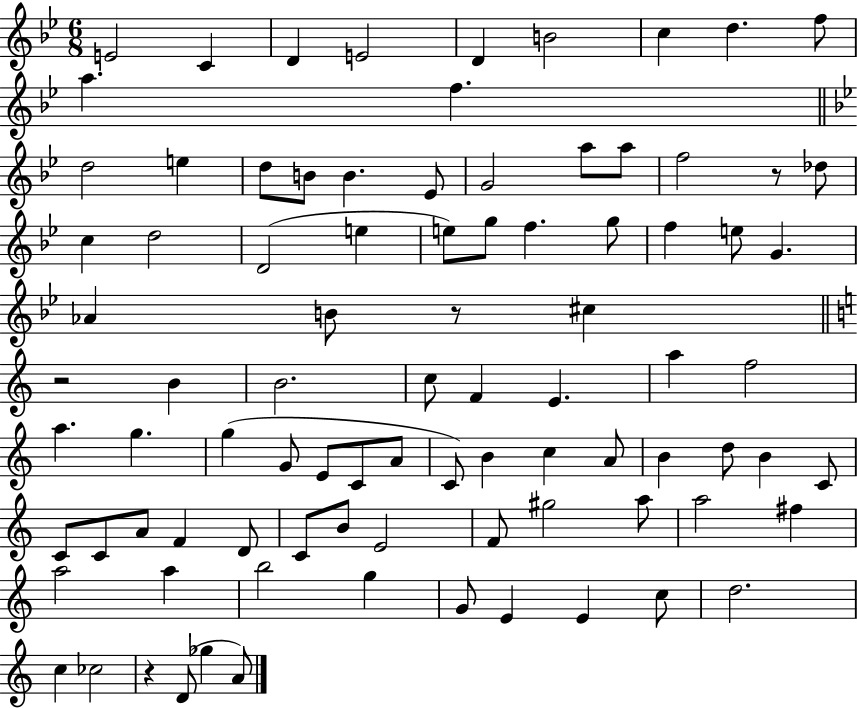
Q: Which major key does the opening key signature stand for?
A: Bb major